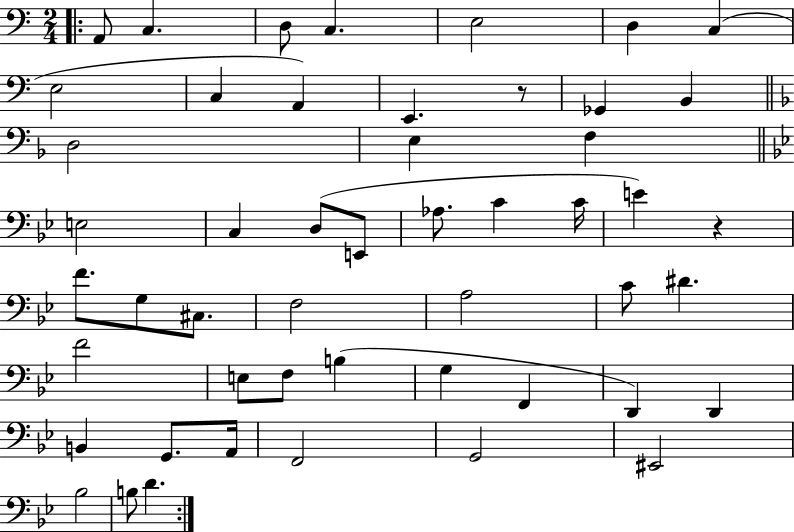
X:1
T:
M:2/4
L:1/8
K:C clef=bass
|: A,, C,3 | D, C,3 | E,4 | D,2 (C,2 |
E,4 | C,2 A,,2) | E,,3 z | _G,,2 B,,2 ||
K:F clef=bass
D,4 | E,2 F,2 ||
K:Gm clef=bass
=E,4 | C,2 (D, =E,, | _A,3/2 C2 C/2 | =E2) z2 |
F3/2 G, ^C,3/2 | F,4 | A,4 | C ^D3 |
F4 | =E, F, (=B,2 | G,2 F,,2 | D,,2) D,,2 |
=B,,2 G,,3/2 A,,/2 | F,,4 | G,,4 | ^E,,4 |
B,4 | =B, D3 :|